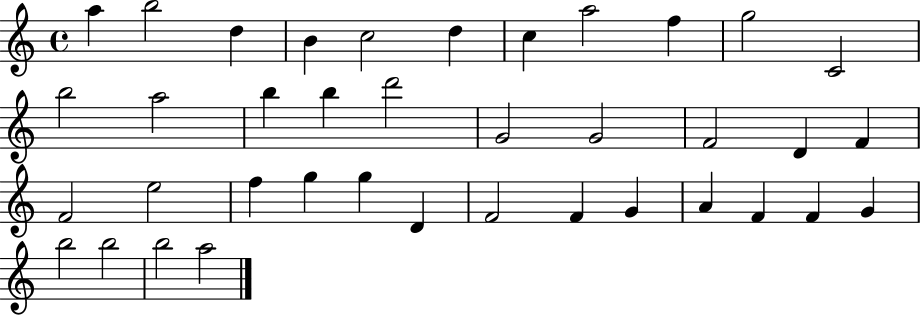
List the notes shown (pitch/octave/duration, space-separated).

A5/q B5/h D5/q B4/q C5/h D5/q C5/q A5/h F5/q G5/h C4/h B5/h A5/h B5/q B5/q D6/h G4/h G4/h F4/h D4/q F4/q F4/h E5/h F5/q G5/q G5/q D4/q F4/h F4/q G4/q A4/q F4/q F4/q G4/q B5/h B5/h B5/h A5/h